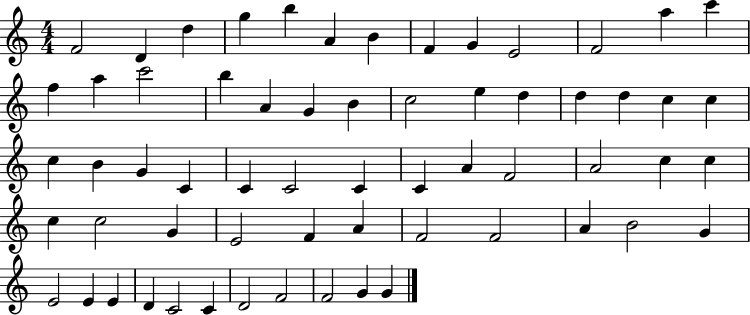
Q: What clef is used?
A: treble